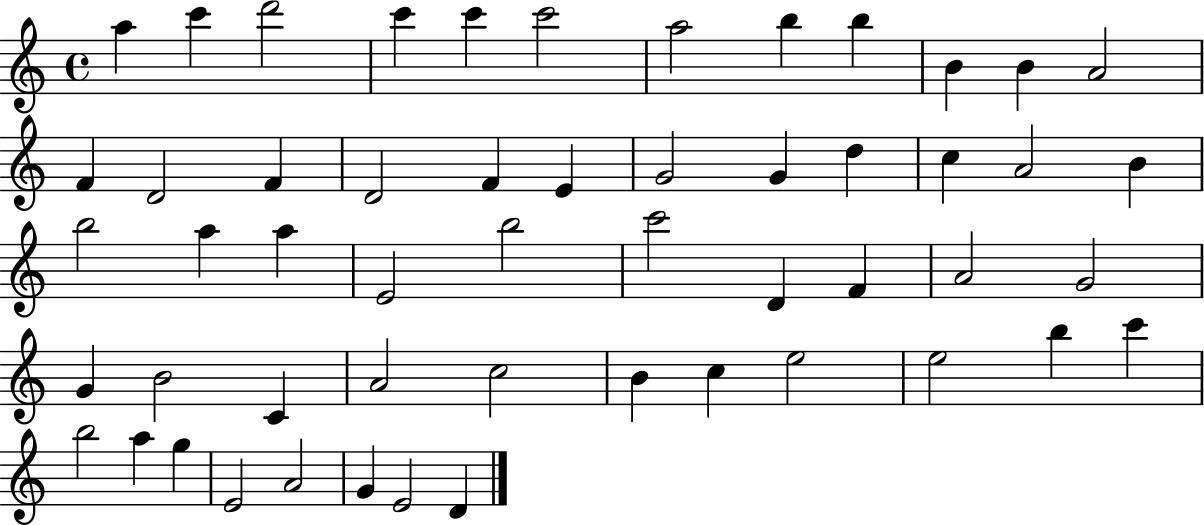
{
  \clef treble
  \time 4/4
  \defaultTimeSignature
  \key c \major
  a''4 c'''4 d'''2 | c'''4 c'''4 c'''2 | a''2 b''4 b''4 | b'4 b'4 a'2 | \break f'4 d'2 f'4 | d'2 f'4 e'4 | g'2 g'4 d''4 | c''4 a'2 b'4 | \break b''2 a''4 a''4 | e'2 b''2 | c'''2 d'4 f'4 | a'2 g'2 | \break g'4 b'2 c'4 | a'2 c''2 | b'4 c''4 e''2 | e''2 b''4 c'''4 | \break b''2 a''4 g''4 | e'2 a'2 | g'4 e'2 d'4 | \bar "|."
}